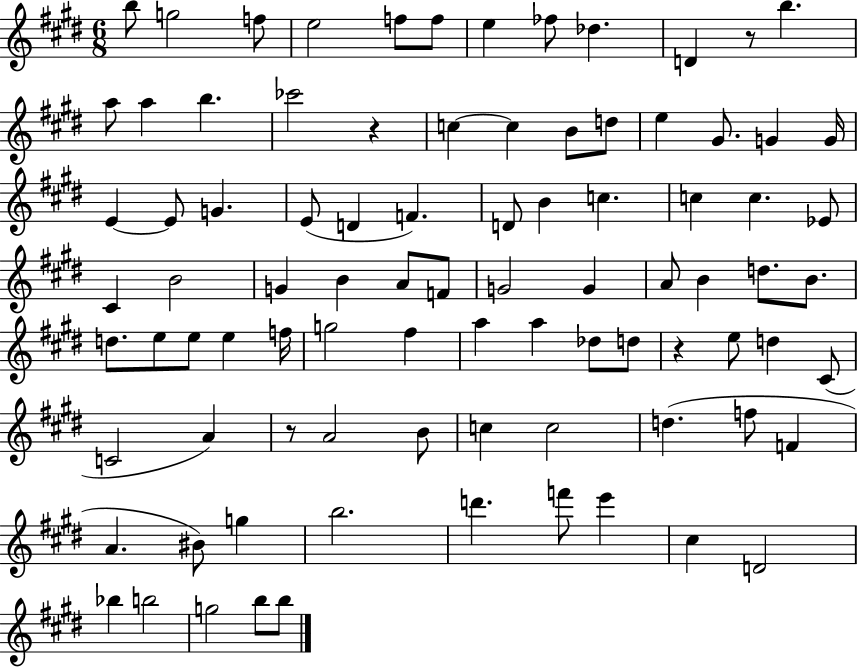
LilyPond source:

{
  \clef treble
  \numericTimeSignature
  \time 6/8
  \key e \major
  b''8 g''2 f''8 | e''2 f''8 f''8 | e''4 fes''8 des''4. | d'4 r8 b''4. | \break a''8 a''4 b''4. | ces'''2 r4 | c''4~ c''4 b'8 d''8 | e''4 gis'8. g'4 g'16 | \break e'4~ e'8 g'4. | e'8( d'4 f'4.) | d'8 b'4 c''4. | c''4 c''4. ees'8 | \break cis'4 b'2 | g'4 b'4 a'8 f'8 | g'2 g'4 | a'8 b'4 d''8. b'8. | \break d''8. e''8 e''8 e''4 f''16 | g''2 fis''4 | a''4 a''4 des''8 d''8 | r4 e''8 d''4 cis'8( | \break c'2 a'4) | r8 a'2 b'8 | c''4 c''2 | d''4.( f''8 f'4 | \break a'4. bis'8) g''4 | b''2. | d'''4. f'''8 e'''4 | cis''4 d'2 | \break bes''4 b''2 | g''2 b''8 b''8 | \bar "|."
}